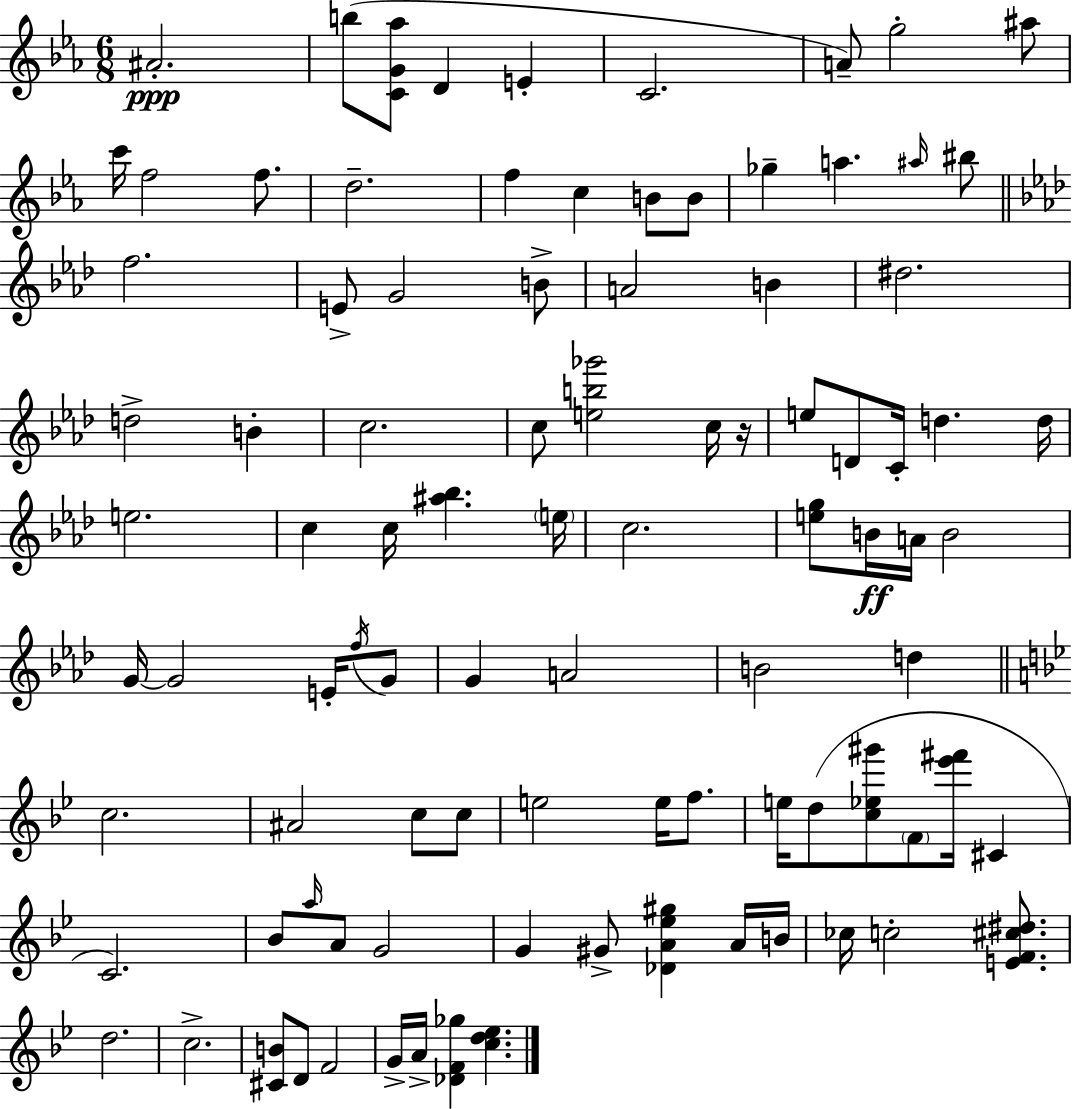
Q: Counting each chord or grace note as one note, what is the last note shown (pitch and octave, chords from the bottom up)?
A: [C5,D5,Eb5]